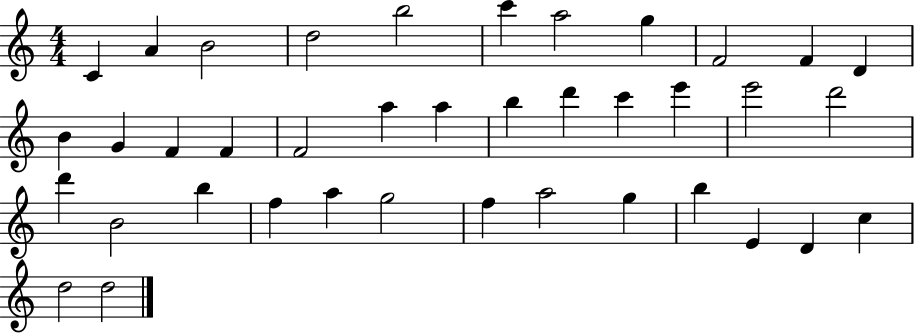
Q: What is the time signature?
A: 4/4